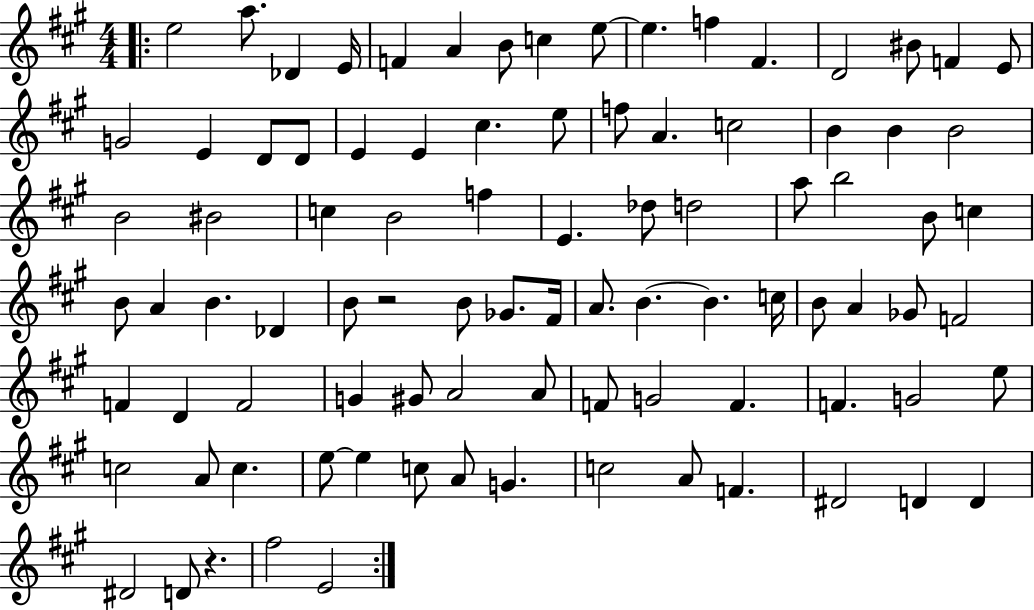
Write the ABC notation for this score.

X:1
T:
M:4/4
L:1/8
K:A
|: e4 a3/2 _D2 E/2 | =F2 A2 B =c2 e- | e3 =f2 ^F3 | D4 ^B =F2 E |
=G4 E2 D D | E2 E2 c3 e | =f A3 =c4 | B2 B2 B4 |
B4 ^B4 | =c2 B4 =f2 | E3 _d =d4 | a b4 B =c2 |
B A2 B3 _D2 | B z4 B _G3/2 F/2 | A3/2 B3- B3 =c/2 | B A2 _G =F4 |
=F2 D2 =F4 | =G2 ^G A4 A | =F =G4 =F3 | =F3 =G4 e |
=c4 A =c3 | e- e2 =c A =G3 | =c4 A =F3 | ^D4 =D2 =D2 |
^D4 =D z3 | f4 E4 :|